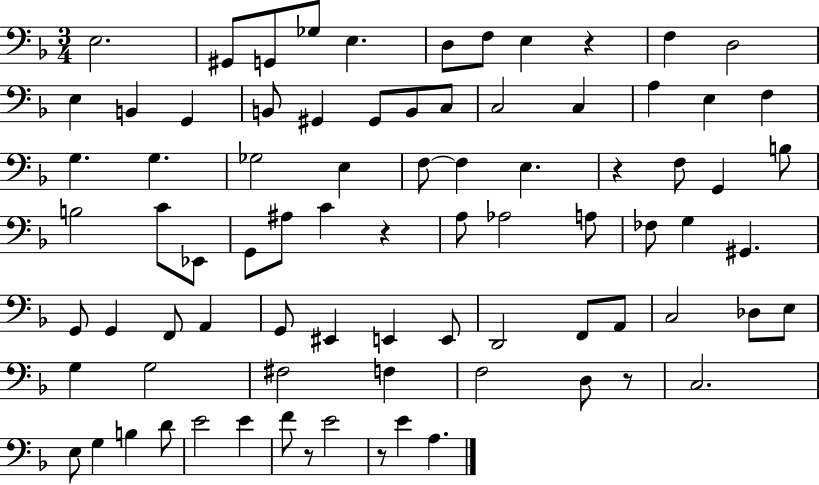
{
  \clef bass
  \numericTimeSignature
  \time 3/4
  \key f \major
  e2. | gis,8 g,8 ges8 e4. | d8 f8 e4 r4 | f4 d2 | \break e4 b,4 g,4 | b,8 gis,4 gis,8 b,8 c8 | c2 c4 | a4 e4 f4 | \break g4. g4. | ges2 e4 | f8~ f4 e4. | r4 f8 g,4 b8 | \break b2 c'8 ees,8 | g,8 ais8 c'4 r4 | a8 aes2 a8 | fes8 g4 gis,4. | \break g,8 g,4 f,8 a,4 | g,8 eis,4 e,4 e,8 | d,2 f,8 a,8 | c2 des8 e8 | \break g4 g2 | fis2 f4 | f2 d8 r8 | c2. | \break e8 g4 b4 d'8 | e'2 e'4 | f'8 r8 e'2 | r8 e'4 a4. | \break \bar "|."
}